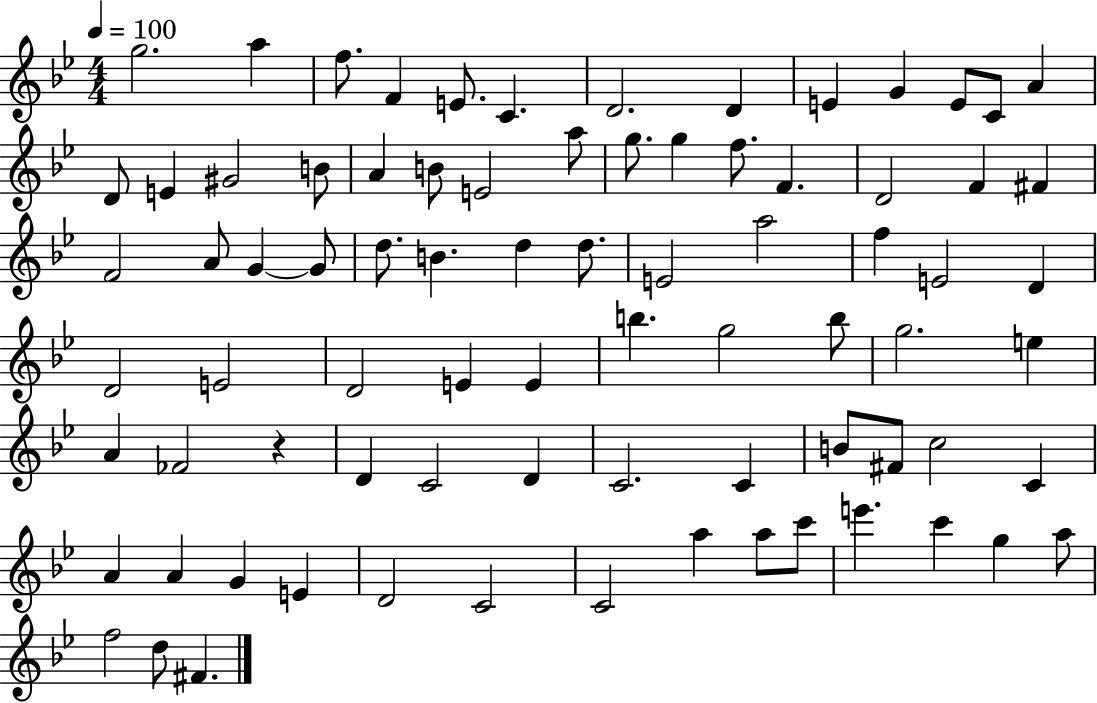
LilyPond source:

{
  \clef treble
  \numericTimeSignature
  \time 4/4
  \key bes \major
  \tempo 4 = 100
  g''2. a''4 | f''8. f'4 e'8. c'4. | d'2. d'4 | e'4 g'4 e'8 c'8 a'4 | \break d'8 e'4 gis'2 b'8 | a'4 b'8 e'2 a''8 | g''8. g''4 f''8. f'4. | d'2 f'4 fis'4 | \break f'2 a'8 g'4~ g'8 | d''8. b'4. d''4 d''8. | e'2 a''2 | f''4 e'2 d'4 | \break d'2 e'2 | d'2 e'4 e'4 | b''4. g''2 b''8 | g''2. e''4 | \break a'4 fes'2 r4 | d'4 c'2 d'4 | c'2. c'4 | b'8 fis'8 c''2 c'4 | \break a'4 a'4 g'4 e'4 | d'2 c'2 | c'2 a''4 a''8 c'''8 | e'''4. c'''4 g''4 a''8 | \break f''2 d''8 fis'4. | \bar "|."
}